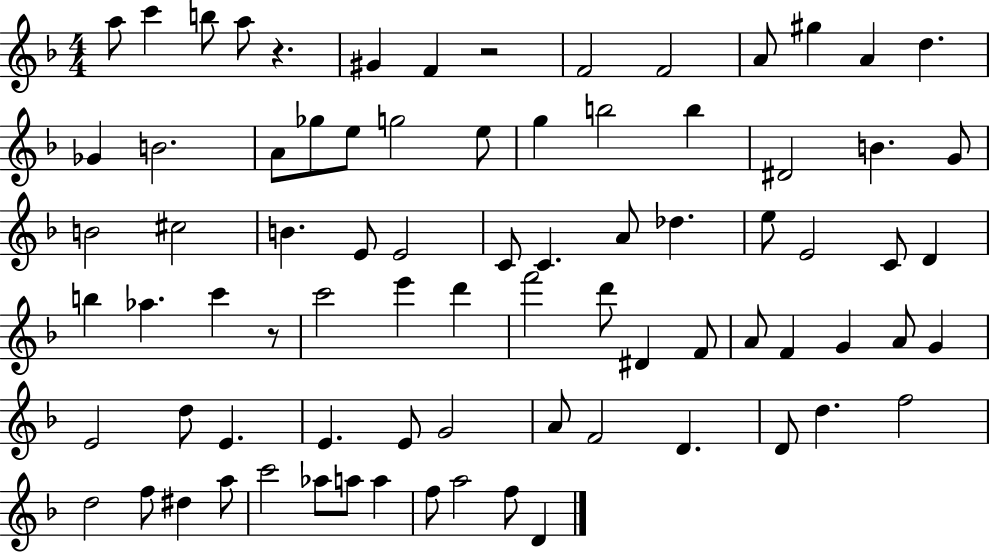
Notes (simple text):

A5/e C6/q B5/e A5/e R/q. G#4/q F4/q R/h F4/h F4/h A4/e G#5/q A4/q D5/q. Gb4/q B4/h. A4/e Gb5/e E5/e G5/h E5/e G5/q B5/h B5/q D#4/h B4/q. G4/e B4/h C#5/h B4/q. E4/e E4/h C4/e C4/q. A4/e Db5/q. E5/e E4/h C4/e D4/q B5/q Ab5/q. C6/q R/e C6/h E6/q D6/q F6/h D6/e D#4/q F4/e A4/e F4/q G4/q A4/e G4/q E4/h D5/e E4/q. E4/q. E4/e G4/h A4/e F4/h D4/q. D4/e D5/q. F5/h D5/h F5/e D#5/q A5/e C6/h Ab5/e A5/e A5/q F5/e A5/h F5/e D4/q